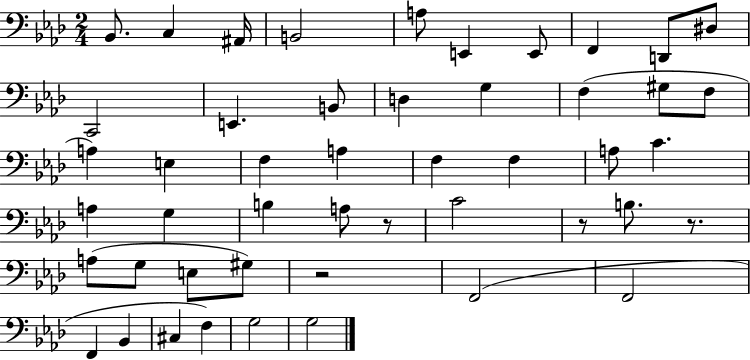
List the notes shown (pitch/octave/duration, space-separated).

Bb2/e. C3/q A#2/s B2/h A3/e E2/q E2/e F2/q D2/e D#3/e C2/h E2/q. B2/e D3/q G3/q F3/q G#3/e F3/e A3/q E3/q F3/q A3/q F3/q F3/q A3/e C4/q. A3/q G3/q B3/q A3/e R/e C4/h R/e B3/e. R/e. A3/e G3/e E3/e G#3/e R/h F2/h F2/h F2/q Bb2/q C#3/q F3/q G3/h G3/h